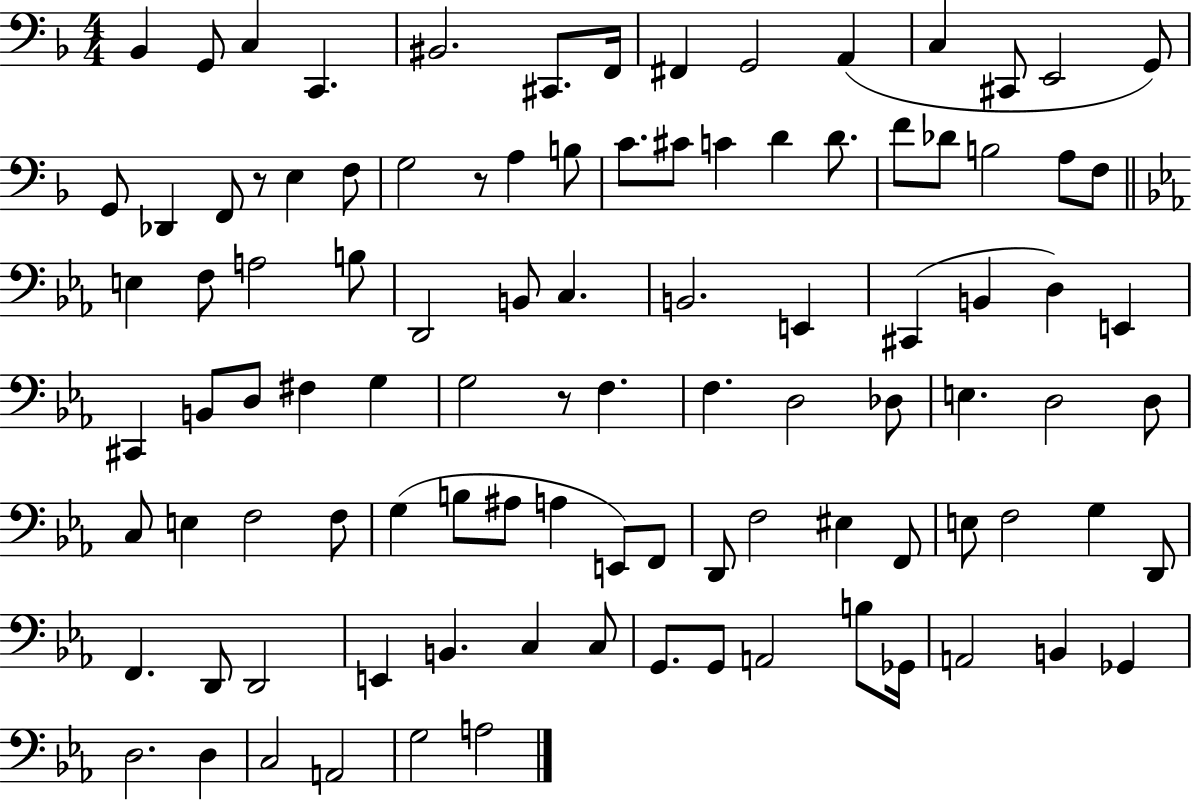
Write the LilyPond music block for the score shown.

{
  \clef bass
  \numericTimeSignature
  \time 4/4
  \key f \major
  bes,4 g,8 c4 c,4. | bis,2. cis,8. f,16 | fis,4 g,2 a,4( | c4 cis,8 e,2 g,8) | \break g,8 des,4 f,8 r8 e4 f8 | g2 r8 a4 b8 | c'8. cis'8 c'4 d'4 d'8. | f'8 des'8 b2 a8 f8 | \break \bar "||" \break \key ees \major e4 f8 a2 b8 | d,2 b,8 c4. | b,2. e,4 | cis,4( b,4 d4) e,4 | \break cis,4 b,8 d8 fis4 g4 | g2 r8 f4. | f4. d2 des8 | e4. d2 d8 | \break c8 e4 f2 f8 | g4( b8 ais8 a4 e,8) f,8 | d,8 f2 eis4 f,8 | e8 f2 g4 d,8 | \break f,4. d,8 d,2 | e,4 b,4. c4 c8 | g,8. g,8 a,2 b8 ges,16 | a,2 b,4 ges,4 | \break d2. d4 | c2 a,2 | g2 a2 | \bar "|."
}